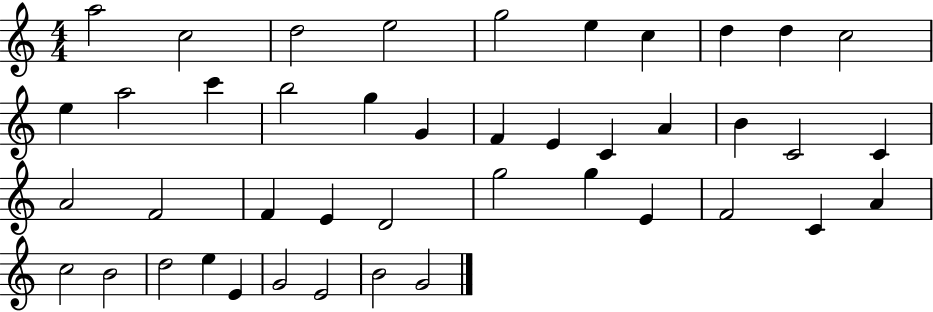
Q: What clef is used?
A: treble